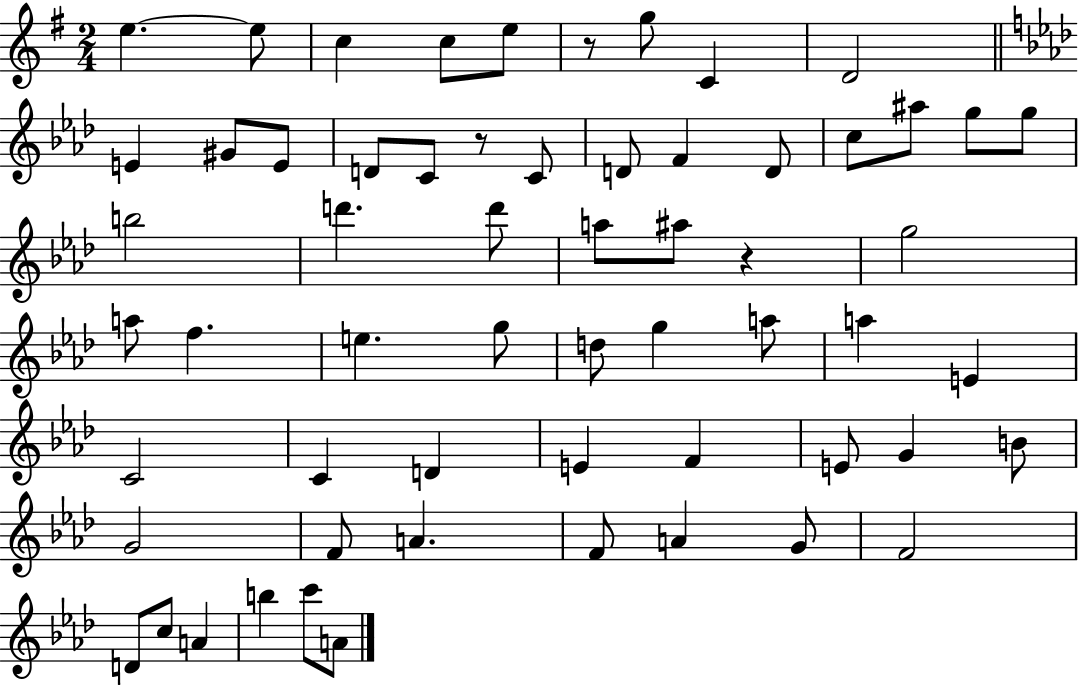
E5/q. E5/e C5/q C5/e E5/e R/e G5/e C4/q D4/h E4/q G#4/e E4/e D4/e C4/e R/e C4/e D4/e F4/q D4/e C5/e A#5/e G5/e G5/e B5/h D6/q. D6/e A5/e A#5/e R/q G5/h A5/e F5/q. E5/q. G5/e D5/e G5/q A5/e A5/q E4/q C4/h C4/q D4/q E4/q F4/q E4/e G4/q B4/e G4/h F4/e A4/q. F4/e A4/q G4/e F4/h D4/e C5/e A4/q B5/q C6/e A4/e